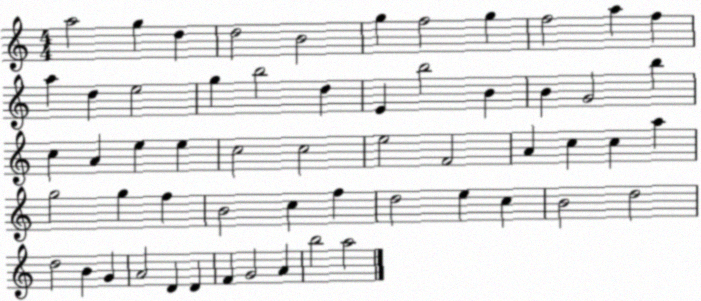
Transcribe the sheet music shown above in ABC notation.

X:1
T:
M:4/4
L:1/8
K:C
a4 g2 d2 | d4 B4 | g2 f4 g2 | f4 a2 f2 |
a2 d2 e4 | g2 b4 d2 | E2 b4 B2 | B2 G4 b2 |
c2 A2 e2 e2 | c4 c4 | e4 F4 | A2 c2 c2 a2 |
g4 g2 f2 | B4 c2 f2 | d4 e2 c2 | B4 d4 |
d4 B2 G2 | A4 D2 D2 | F2 G4 A2 | b4 a4 |]